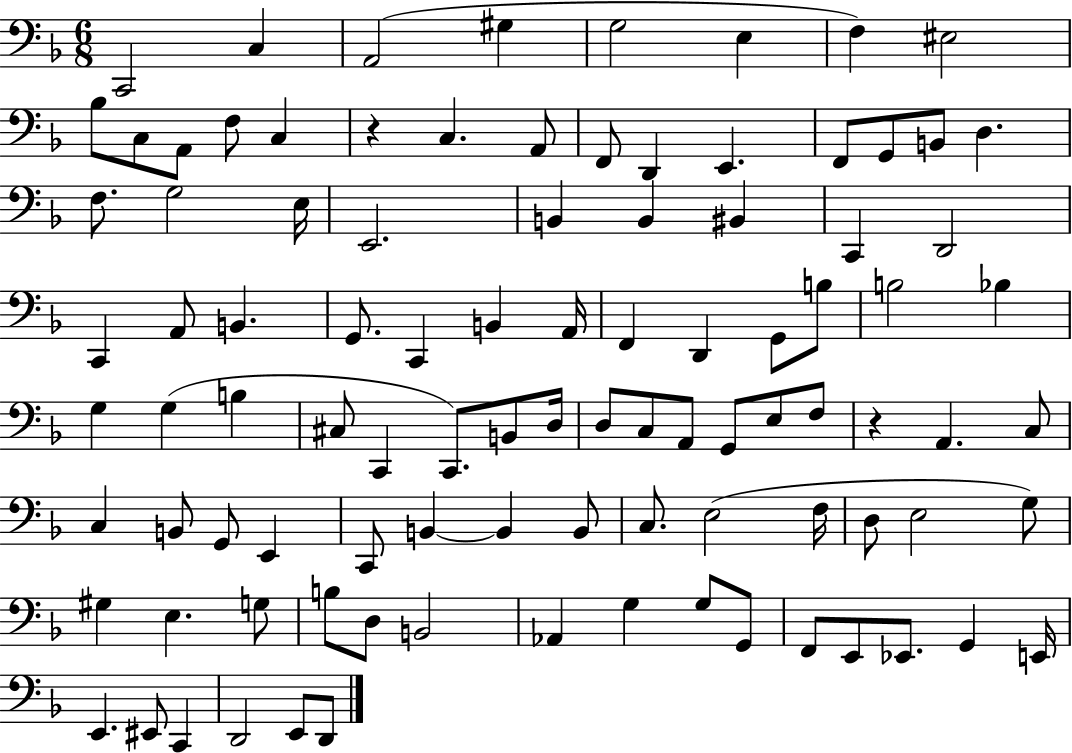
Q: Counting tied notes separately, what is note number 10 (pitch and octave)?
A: C3